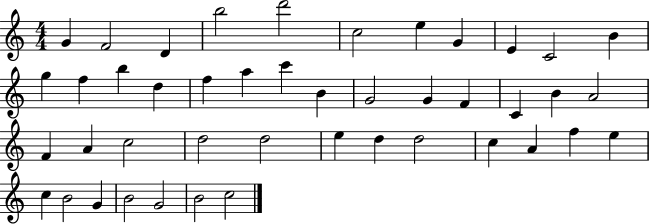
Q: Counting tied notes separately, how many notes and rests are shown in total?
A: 44